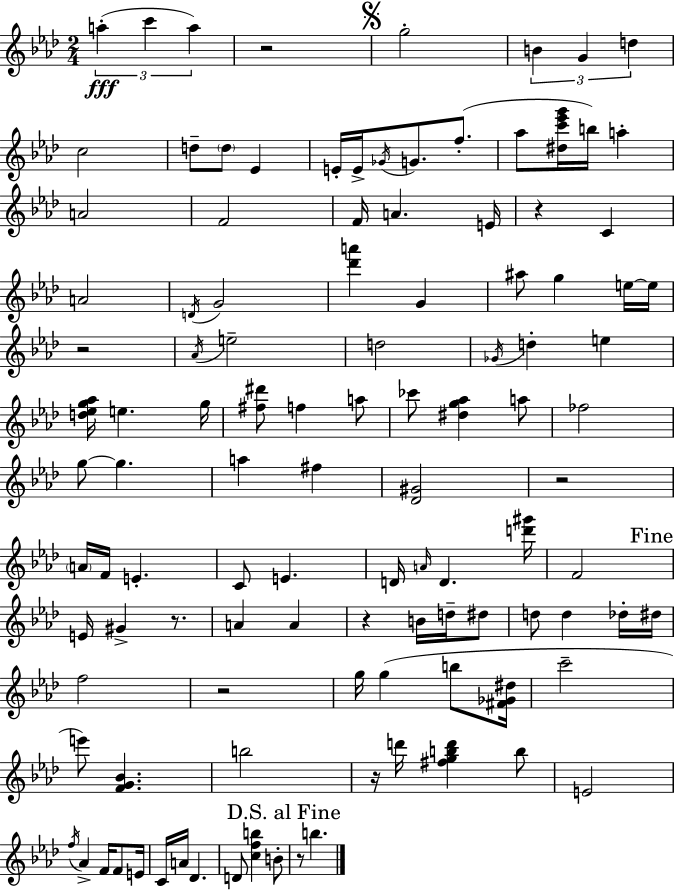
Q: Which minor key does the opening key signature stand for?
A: F minor